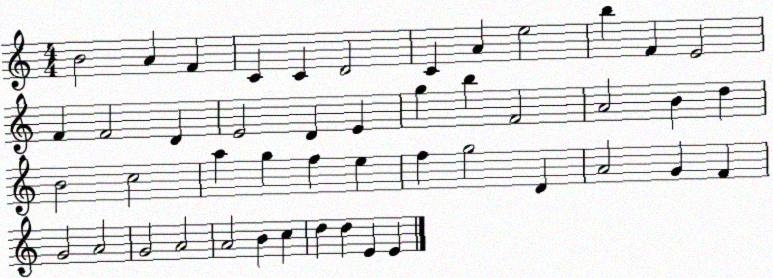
X:1
T:
M:4/4
L:1/8
K:C
B4 A2 F2 | C2 C2 D4 | C2 A2 e4 | b2 F2 E4 |
F2 F4 D2 | E4 D2 E2 | g2 b2 F4 | A4 B2 d2 |
B4 c4 | a2 g2 f2 e2 | f2 g4 D2 | A4 G2 F2 |
G4 A4 | G4 A4 | A4 B2 c2 | d2 d2 E2 E2 |]